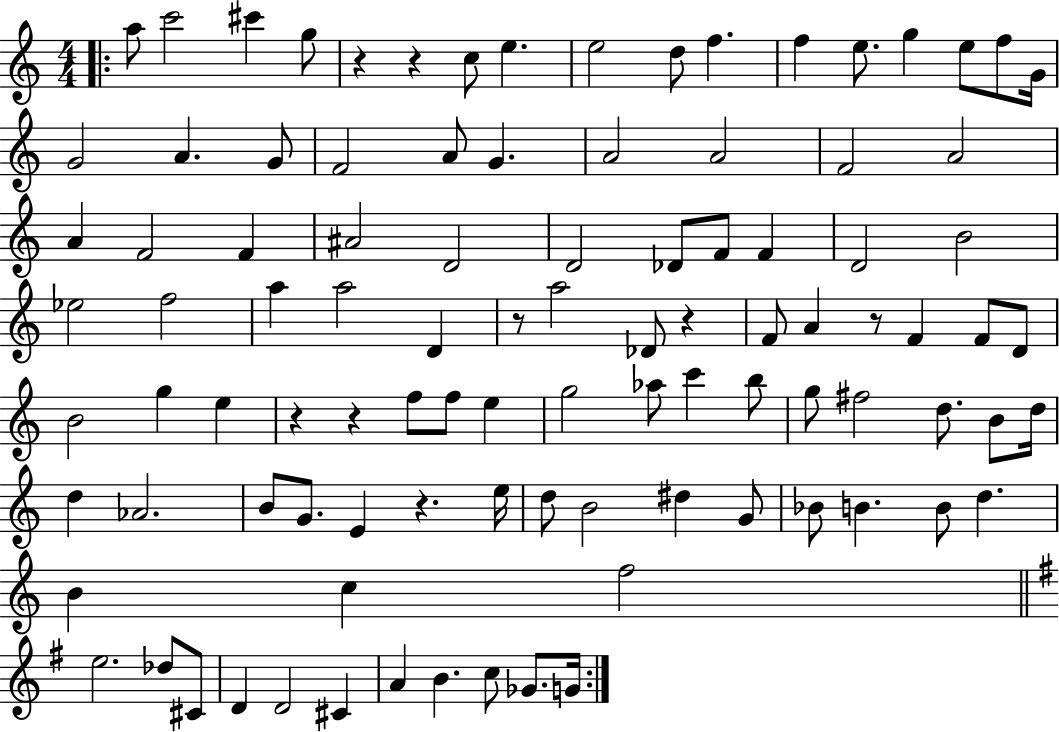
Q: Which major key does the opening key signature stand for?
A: C major